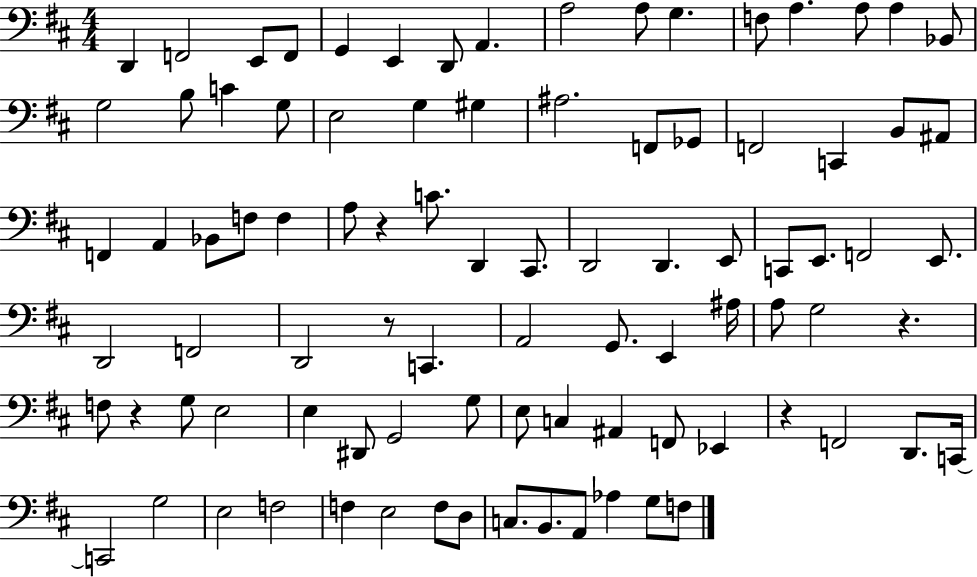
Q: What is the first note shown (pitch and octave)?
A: D2